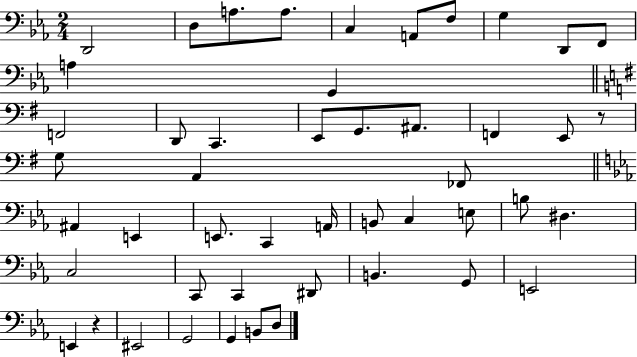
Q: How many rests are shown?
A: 2